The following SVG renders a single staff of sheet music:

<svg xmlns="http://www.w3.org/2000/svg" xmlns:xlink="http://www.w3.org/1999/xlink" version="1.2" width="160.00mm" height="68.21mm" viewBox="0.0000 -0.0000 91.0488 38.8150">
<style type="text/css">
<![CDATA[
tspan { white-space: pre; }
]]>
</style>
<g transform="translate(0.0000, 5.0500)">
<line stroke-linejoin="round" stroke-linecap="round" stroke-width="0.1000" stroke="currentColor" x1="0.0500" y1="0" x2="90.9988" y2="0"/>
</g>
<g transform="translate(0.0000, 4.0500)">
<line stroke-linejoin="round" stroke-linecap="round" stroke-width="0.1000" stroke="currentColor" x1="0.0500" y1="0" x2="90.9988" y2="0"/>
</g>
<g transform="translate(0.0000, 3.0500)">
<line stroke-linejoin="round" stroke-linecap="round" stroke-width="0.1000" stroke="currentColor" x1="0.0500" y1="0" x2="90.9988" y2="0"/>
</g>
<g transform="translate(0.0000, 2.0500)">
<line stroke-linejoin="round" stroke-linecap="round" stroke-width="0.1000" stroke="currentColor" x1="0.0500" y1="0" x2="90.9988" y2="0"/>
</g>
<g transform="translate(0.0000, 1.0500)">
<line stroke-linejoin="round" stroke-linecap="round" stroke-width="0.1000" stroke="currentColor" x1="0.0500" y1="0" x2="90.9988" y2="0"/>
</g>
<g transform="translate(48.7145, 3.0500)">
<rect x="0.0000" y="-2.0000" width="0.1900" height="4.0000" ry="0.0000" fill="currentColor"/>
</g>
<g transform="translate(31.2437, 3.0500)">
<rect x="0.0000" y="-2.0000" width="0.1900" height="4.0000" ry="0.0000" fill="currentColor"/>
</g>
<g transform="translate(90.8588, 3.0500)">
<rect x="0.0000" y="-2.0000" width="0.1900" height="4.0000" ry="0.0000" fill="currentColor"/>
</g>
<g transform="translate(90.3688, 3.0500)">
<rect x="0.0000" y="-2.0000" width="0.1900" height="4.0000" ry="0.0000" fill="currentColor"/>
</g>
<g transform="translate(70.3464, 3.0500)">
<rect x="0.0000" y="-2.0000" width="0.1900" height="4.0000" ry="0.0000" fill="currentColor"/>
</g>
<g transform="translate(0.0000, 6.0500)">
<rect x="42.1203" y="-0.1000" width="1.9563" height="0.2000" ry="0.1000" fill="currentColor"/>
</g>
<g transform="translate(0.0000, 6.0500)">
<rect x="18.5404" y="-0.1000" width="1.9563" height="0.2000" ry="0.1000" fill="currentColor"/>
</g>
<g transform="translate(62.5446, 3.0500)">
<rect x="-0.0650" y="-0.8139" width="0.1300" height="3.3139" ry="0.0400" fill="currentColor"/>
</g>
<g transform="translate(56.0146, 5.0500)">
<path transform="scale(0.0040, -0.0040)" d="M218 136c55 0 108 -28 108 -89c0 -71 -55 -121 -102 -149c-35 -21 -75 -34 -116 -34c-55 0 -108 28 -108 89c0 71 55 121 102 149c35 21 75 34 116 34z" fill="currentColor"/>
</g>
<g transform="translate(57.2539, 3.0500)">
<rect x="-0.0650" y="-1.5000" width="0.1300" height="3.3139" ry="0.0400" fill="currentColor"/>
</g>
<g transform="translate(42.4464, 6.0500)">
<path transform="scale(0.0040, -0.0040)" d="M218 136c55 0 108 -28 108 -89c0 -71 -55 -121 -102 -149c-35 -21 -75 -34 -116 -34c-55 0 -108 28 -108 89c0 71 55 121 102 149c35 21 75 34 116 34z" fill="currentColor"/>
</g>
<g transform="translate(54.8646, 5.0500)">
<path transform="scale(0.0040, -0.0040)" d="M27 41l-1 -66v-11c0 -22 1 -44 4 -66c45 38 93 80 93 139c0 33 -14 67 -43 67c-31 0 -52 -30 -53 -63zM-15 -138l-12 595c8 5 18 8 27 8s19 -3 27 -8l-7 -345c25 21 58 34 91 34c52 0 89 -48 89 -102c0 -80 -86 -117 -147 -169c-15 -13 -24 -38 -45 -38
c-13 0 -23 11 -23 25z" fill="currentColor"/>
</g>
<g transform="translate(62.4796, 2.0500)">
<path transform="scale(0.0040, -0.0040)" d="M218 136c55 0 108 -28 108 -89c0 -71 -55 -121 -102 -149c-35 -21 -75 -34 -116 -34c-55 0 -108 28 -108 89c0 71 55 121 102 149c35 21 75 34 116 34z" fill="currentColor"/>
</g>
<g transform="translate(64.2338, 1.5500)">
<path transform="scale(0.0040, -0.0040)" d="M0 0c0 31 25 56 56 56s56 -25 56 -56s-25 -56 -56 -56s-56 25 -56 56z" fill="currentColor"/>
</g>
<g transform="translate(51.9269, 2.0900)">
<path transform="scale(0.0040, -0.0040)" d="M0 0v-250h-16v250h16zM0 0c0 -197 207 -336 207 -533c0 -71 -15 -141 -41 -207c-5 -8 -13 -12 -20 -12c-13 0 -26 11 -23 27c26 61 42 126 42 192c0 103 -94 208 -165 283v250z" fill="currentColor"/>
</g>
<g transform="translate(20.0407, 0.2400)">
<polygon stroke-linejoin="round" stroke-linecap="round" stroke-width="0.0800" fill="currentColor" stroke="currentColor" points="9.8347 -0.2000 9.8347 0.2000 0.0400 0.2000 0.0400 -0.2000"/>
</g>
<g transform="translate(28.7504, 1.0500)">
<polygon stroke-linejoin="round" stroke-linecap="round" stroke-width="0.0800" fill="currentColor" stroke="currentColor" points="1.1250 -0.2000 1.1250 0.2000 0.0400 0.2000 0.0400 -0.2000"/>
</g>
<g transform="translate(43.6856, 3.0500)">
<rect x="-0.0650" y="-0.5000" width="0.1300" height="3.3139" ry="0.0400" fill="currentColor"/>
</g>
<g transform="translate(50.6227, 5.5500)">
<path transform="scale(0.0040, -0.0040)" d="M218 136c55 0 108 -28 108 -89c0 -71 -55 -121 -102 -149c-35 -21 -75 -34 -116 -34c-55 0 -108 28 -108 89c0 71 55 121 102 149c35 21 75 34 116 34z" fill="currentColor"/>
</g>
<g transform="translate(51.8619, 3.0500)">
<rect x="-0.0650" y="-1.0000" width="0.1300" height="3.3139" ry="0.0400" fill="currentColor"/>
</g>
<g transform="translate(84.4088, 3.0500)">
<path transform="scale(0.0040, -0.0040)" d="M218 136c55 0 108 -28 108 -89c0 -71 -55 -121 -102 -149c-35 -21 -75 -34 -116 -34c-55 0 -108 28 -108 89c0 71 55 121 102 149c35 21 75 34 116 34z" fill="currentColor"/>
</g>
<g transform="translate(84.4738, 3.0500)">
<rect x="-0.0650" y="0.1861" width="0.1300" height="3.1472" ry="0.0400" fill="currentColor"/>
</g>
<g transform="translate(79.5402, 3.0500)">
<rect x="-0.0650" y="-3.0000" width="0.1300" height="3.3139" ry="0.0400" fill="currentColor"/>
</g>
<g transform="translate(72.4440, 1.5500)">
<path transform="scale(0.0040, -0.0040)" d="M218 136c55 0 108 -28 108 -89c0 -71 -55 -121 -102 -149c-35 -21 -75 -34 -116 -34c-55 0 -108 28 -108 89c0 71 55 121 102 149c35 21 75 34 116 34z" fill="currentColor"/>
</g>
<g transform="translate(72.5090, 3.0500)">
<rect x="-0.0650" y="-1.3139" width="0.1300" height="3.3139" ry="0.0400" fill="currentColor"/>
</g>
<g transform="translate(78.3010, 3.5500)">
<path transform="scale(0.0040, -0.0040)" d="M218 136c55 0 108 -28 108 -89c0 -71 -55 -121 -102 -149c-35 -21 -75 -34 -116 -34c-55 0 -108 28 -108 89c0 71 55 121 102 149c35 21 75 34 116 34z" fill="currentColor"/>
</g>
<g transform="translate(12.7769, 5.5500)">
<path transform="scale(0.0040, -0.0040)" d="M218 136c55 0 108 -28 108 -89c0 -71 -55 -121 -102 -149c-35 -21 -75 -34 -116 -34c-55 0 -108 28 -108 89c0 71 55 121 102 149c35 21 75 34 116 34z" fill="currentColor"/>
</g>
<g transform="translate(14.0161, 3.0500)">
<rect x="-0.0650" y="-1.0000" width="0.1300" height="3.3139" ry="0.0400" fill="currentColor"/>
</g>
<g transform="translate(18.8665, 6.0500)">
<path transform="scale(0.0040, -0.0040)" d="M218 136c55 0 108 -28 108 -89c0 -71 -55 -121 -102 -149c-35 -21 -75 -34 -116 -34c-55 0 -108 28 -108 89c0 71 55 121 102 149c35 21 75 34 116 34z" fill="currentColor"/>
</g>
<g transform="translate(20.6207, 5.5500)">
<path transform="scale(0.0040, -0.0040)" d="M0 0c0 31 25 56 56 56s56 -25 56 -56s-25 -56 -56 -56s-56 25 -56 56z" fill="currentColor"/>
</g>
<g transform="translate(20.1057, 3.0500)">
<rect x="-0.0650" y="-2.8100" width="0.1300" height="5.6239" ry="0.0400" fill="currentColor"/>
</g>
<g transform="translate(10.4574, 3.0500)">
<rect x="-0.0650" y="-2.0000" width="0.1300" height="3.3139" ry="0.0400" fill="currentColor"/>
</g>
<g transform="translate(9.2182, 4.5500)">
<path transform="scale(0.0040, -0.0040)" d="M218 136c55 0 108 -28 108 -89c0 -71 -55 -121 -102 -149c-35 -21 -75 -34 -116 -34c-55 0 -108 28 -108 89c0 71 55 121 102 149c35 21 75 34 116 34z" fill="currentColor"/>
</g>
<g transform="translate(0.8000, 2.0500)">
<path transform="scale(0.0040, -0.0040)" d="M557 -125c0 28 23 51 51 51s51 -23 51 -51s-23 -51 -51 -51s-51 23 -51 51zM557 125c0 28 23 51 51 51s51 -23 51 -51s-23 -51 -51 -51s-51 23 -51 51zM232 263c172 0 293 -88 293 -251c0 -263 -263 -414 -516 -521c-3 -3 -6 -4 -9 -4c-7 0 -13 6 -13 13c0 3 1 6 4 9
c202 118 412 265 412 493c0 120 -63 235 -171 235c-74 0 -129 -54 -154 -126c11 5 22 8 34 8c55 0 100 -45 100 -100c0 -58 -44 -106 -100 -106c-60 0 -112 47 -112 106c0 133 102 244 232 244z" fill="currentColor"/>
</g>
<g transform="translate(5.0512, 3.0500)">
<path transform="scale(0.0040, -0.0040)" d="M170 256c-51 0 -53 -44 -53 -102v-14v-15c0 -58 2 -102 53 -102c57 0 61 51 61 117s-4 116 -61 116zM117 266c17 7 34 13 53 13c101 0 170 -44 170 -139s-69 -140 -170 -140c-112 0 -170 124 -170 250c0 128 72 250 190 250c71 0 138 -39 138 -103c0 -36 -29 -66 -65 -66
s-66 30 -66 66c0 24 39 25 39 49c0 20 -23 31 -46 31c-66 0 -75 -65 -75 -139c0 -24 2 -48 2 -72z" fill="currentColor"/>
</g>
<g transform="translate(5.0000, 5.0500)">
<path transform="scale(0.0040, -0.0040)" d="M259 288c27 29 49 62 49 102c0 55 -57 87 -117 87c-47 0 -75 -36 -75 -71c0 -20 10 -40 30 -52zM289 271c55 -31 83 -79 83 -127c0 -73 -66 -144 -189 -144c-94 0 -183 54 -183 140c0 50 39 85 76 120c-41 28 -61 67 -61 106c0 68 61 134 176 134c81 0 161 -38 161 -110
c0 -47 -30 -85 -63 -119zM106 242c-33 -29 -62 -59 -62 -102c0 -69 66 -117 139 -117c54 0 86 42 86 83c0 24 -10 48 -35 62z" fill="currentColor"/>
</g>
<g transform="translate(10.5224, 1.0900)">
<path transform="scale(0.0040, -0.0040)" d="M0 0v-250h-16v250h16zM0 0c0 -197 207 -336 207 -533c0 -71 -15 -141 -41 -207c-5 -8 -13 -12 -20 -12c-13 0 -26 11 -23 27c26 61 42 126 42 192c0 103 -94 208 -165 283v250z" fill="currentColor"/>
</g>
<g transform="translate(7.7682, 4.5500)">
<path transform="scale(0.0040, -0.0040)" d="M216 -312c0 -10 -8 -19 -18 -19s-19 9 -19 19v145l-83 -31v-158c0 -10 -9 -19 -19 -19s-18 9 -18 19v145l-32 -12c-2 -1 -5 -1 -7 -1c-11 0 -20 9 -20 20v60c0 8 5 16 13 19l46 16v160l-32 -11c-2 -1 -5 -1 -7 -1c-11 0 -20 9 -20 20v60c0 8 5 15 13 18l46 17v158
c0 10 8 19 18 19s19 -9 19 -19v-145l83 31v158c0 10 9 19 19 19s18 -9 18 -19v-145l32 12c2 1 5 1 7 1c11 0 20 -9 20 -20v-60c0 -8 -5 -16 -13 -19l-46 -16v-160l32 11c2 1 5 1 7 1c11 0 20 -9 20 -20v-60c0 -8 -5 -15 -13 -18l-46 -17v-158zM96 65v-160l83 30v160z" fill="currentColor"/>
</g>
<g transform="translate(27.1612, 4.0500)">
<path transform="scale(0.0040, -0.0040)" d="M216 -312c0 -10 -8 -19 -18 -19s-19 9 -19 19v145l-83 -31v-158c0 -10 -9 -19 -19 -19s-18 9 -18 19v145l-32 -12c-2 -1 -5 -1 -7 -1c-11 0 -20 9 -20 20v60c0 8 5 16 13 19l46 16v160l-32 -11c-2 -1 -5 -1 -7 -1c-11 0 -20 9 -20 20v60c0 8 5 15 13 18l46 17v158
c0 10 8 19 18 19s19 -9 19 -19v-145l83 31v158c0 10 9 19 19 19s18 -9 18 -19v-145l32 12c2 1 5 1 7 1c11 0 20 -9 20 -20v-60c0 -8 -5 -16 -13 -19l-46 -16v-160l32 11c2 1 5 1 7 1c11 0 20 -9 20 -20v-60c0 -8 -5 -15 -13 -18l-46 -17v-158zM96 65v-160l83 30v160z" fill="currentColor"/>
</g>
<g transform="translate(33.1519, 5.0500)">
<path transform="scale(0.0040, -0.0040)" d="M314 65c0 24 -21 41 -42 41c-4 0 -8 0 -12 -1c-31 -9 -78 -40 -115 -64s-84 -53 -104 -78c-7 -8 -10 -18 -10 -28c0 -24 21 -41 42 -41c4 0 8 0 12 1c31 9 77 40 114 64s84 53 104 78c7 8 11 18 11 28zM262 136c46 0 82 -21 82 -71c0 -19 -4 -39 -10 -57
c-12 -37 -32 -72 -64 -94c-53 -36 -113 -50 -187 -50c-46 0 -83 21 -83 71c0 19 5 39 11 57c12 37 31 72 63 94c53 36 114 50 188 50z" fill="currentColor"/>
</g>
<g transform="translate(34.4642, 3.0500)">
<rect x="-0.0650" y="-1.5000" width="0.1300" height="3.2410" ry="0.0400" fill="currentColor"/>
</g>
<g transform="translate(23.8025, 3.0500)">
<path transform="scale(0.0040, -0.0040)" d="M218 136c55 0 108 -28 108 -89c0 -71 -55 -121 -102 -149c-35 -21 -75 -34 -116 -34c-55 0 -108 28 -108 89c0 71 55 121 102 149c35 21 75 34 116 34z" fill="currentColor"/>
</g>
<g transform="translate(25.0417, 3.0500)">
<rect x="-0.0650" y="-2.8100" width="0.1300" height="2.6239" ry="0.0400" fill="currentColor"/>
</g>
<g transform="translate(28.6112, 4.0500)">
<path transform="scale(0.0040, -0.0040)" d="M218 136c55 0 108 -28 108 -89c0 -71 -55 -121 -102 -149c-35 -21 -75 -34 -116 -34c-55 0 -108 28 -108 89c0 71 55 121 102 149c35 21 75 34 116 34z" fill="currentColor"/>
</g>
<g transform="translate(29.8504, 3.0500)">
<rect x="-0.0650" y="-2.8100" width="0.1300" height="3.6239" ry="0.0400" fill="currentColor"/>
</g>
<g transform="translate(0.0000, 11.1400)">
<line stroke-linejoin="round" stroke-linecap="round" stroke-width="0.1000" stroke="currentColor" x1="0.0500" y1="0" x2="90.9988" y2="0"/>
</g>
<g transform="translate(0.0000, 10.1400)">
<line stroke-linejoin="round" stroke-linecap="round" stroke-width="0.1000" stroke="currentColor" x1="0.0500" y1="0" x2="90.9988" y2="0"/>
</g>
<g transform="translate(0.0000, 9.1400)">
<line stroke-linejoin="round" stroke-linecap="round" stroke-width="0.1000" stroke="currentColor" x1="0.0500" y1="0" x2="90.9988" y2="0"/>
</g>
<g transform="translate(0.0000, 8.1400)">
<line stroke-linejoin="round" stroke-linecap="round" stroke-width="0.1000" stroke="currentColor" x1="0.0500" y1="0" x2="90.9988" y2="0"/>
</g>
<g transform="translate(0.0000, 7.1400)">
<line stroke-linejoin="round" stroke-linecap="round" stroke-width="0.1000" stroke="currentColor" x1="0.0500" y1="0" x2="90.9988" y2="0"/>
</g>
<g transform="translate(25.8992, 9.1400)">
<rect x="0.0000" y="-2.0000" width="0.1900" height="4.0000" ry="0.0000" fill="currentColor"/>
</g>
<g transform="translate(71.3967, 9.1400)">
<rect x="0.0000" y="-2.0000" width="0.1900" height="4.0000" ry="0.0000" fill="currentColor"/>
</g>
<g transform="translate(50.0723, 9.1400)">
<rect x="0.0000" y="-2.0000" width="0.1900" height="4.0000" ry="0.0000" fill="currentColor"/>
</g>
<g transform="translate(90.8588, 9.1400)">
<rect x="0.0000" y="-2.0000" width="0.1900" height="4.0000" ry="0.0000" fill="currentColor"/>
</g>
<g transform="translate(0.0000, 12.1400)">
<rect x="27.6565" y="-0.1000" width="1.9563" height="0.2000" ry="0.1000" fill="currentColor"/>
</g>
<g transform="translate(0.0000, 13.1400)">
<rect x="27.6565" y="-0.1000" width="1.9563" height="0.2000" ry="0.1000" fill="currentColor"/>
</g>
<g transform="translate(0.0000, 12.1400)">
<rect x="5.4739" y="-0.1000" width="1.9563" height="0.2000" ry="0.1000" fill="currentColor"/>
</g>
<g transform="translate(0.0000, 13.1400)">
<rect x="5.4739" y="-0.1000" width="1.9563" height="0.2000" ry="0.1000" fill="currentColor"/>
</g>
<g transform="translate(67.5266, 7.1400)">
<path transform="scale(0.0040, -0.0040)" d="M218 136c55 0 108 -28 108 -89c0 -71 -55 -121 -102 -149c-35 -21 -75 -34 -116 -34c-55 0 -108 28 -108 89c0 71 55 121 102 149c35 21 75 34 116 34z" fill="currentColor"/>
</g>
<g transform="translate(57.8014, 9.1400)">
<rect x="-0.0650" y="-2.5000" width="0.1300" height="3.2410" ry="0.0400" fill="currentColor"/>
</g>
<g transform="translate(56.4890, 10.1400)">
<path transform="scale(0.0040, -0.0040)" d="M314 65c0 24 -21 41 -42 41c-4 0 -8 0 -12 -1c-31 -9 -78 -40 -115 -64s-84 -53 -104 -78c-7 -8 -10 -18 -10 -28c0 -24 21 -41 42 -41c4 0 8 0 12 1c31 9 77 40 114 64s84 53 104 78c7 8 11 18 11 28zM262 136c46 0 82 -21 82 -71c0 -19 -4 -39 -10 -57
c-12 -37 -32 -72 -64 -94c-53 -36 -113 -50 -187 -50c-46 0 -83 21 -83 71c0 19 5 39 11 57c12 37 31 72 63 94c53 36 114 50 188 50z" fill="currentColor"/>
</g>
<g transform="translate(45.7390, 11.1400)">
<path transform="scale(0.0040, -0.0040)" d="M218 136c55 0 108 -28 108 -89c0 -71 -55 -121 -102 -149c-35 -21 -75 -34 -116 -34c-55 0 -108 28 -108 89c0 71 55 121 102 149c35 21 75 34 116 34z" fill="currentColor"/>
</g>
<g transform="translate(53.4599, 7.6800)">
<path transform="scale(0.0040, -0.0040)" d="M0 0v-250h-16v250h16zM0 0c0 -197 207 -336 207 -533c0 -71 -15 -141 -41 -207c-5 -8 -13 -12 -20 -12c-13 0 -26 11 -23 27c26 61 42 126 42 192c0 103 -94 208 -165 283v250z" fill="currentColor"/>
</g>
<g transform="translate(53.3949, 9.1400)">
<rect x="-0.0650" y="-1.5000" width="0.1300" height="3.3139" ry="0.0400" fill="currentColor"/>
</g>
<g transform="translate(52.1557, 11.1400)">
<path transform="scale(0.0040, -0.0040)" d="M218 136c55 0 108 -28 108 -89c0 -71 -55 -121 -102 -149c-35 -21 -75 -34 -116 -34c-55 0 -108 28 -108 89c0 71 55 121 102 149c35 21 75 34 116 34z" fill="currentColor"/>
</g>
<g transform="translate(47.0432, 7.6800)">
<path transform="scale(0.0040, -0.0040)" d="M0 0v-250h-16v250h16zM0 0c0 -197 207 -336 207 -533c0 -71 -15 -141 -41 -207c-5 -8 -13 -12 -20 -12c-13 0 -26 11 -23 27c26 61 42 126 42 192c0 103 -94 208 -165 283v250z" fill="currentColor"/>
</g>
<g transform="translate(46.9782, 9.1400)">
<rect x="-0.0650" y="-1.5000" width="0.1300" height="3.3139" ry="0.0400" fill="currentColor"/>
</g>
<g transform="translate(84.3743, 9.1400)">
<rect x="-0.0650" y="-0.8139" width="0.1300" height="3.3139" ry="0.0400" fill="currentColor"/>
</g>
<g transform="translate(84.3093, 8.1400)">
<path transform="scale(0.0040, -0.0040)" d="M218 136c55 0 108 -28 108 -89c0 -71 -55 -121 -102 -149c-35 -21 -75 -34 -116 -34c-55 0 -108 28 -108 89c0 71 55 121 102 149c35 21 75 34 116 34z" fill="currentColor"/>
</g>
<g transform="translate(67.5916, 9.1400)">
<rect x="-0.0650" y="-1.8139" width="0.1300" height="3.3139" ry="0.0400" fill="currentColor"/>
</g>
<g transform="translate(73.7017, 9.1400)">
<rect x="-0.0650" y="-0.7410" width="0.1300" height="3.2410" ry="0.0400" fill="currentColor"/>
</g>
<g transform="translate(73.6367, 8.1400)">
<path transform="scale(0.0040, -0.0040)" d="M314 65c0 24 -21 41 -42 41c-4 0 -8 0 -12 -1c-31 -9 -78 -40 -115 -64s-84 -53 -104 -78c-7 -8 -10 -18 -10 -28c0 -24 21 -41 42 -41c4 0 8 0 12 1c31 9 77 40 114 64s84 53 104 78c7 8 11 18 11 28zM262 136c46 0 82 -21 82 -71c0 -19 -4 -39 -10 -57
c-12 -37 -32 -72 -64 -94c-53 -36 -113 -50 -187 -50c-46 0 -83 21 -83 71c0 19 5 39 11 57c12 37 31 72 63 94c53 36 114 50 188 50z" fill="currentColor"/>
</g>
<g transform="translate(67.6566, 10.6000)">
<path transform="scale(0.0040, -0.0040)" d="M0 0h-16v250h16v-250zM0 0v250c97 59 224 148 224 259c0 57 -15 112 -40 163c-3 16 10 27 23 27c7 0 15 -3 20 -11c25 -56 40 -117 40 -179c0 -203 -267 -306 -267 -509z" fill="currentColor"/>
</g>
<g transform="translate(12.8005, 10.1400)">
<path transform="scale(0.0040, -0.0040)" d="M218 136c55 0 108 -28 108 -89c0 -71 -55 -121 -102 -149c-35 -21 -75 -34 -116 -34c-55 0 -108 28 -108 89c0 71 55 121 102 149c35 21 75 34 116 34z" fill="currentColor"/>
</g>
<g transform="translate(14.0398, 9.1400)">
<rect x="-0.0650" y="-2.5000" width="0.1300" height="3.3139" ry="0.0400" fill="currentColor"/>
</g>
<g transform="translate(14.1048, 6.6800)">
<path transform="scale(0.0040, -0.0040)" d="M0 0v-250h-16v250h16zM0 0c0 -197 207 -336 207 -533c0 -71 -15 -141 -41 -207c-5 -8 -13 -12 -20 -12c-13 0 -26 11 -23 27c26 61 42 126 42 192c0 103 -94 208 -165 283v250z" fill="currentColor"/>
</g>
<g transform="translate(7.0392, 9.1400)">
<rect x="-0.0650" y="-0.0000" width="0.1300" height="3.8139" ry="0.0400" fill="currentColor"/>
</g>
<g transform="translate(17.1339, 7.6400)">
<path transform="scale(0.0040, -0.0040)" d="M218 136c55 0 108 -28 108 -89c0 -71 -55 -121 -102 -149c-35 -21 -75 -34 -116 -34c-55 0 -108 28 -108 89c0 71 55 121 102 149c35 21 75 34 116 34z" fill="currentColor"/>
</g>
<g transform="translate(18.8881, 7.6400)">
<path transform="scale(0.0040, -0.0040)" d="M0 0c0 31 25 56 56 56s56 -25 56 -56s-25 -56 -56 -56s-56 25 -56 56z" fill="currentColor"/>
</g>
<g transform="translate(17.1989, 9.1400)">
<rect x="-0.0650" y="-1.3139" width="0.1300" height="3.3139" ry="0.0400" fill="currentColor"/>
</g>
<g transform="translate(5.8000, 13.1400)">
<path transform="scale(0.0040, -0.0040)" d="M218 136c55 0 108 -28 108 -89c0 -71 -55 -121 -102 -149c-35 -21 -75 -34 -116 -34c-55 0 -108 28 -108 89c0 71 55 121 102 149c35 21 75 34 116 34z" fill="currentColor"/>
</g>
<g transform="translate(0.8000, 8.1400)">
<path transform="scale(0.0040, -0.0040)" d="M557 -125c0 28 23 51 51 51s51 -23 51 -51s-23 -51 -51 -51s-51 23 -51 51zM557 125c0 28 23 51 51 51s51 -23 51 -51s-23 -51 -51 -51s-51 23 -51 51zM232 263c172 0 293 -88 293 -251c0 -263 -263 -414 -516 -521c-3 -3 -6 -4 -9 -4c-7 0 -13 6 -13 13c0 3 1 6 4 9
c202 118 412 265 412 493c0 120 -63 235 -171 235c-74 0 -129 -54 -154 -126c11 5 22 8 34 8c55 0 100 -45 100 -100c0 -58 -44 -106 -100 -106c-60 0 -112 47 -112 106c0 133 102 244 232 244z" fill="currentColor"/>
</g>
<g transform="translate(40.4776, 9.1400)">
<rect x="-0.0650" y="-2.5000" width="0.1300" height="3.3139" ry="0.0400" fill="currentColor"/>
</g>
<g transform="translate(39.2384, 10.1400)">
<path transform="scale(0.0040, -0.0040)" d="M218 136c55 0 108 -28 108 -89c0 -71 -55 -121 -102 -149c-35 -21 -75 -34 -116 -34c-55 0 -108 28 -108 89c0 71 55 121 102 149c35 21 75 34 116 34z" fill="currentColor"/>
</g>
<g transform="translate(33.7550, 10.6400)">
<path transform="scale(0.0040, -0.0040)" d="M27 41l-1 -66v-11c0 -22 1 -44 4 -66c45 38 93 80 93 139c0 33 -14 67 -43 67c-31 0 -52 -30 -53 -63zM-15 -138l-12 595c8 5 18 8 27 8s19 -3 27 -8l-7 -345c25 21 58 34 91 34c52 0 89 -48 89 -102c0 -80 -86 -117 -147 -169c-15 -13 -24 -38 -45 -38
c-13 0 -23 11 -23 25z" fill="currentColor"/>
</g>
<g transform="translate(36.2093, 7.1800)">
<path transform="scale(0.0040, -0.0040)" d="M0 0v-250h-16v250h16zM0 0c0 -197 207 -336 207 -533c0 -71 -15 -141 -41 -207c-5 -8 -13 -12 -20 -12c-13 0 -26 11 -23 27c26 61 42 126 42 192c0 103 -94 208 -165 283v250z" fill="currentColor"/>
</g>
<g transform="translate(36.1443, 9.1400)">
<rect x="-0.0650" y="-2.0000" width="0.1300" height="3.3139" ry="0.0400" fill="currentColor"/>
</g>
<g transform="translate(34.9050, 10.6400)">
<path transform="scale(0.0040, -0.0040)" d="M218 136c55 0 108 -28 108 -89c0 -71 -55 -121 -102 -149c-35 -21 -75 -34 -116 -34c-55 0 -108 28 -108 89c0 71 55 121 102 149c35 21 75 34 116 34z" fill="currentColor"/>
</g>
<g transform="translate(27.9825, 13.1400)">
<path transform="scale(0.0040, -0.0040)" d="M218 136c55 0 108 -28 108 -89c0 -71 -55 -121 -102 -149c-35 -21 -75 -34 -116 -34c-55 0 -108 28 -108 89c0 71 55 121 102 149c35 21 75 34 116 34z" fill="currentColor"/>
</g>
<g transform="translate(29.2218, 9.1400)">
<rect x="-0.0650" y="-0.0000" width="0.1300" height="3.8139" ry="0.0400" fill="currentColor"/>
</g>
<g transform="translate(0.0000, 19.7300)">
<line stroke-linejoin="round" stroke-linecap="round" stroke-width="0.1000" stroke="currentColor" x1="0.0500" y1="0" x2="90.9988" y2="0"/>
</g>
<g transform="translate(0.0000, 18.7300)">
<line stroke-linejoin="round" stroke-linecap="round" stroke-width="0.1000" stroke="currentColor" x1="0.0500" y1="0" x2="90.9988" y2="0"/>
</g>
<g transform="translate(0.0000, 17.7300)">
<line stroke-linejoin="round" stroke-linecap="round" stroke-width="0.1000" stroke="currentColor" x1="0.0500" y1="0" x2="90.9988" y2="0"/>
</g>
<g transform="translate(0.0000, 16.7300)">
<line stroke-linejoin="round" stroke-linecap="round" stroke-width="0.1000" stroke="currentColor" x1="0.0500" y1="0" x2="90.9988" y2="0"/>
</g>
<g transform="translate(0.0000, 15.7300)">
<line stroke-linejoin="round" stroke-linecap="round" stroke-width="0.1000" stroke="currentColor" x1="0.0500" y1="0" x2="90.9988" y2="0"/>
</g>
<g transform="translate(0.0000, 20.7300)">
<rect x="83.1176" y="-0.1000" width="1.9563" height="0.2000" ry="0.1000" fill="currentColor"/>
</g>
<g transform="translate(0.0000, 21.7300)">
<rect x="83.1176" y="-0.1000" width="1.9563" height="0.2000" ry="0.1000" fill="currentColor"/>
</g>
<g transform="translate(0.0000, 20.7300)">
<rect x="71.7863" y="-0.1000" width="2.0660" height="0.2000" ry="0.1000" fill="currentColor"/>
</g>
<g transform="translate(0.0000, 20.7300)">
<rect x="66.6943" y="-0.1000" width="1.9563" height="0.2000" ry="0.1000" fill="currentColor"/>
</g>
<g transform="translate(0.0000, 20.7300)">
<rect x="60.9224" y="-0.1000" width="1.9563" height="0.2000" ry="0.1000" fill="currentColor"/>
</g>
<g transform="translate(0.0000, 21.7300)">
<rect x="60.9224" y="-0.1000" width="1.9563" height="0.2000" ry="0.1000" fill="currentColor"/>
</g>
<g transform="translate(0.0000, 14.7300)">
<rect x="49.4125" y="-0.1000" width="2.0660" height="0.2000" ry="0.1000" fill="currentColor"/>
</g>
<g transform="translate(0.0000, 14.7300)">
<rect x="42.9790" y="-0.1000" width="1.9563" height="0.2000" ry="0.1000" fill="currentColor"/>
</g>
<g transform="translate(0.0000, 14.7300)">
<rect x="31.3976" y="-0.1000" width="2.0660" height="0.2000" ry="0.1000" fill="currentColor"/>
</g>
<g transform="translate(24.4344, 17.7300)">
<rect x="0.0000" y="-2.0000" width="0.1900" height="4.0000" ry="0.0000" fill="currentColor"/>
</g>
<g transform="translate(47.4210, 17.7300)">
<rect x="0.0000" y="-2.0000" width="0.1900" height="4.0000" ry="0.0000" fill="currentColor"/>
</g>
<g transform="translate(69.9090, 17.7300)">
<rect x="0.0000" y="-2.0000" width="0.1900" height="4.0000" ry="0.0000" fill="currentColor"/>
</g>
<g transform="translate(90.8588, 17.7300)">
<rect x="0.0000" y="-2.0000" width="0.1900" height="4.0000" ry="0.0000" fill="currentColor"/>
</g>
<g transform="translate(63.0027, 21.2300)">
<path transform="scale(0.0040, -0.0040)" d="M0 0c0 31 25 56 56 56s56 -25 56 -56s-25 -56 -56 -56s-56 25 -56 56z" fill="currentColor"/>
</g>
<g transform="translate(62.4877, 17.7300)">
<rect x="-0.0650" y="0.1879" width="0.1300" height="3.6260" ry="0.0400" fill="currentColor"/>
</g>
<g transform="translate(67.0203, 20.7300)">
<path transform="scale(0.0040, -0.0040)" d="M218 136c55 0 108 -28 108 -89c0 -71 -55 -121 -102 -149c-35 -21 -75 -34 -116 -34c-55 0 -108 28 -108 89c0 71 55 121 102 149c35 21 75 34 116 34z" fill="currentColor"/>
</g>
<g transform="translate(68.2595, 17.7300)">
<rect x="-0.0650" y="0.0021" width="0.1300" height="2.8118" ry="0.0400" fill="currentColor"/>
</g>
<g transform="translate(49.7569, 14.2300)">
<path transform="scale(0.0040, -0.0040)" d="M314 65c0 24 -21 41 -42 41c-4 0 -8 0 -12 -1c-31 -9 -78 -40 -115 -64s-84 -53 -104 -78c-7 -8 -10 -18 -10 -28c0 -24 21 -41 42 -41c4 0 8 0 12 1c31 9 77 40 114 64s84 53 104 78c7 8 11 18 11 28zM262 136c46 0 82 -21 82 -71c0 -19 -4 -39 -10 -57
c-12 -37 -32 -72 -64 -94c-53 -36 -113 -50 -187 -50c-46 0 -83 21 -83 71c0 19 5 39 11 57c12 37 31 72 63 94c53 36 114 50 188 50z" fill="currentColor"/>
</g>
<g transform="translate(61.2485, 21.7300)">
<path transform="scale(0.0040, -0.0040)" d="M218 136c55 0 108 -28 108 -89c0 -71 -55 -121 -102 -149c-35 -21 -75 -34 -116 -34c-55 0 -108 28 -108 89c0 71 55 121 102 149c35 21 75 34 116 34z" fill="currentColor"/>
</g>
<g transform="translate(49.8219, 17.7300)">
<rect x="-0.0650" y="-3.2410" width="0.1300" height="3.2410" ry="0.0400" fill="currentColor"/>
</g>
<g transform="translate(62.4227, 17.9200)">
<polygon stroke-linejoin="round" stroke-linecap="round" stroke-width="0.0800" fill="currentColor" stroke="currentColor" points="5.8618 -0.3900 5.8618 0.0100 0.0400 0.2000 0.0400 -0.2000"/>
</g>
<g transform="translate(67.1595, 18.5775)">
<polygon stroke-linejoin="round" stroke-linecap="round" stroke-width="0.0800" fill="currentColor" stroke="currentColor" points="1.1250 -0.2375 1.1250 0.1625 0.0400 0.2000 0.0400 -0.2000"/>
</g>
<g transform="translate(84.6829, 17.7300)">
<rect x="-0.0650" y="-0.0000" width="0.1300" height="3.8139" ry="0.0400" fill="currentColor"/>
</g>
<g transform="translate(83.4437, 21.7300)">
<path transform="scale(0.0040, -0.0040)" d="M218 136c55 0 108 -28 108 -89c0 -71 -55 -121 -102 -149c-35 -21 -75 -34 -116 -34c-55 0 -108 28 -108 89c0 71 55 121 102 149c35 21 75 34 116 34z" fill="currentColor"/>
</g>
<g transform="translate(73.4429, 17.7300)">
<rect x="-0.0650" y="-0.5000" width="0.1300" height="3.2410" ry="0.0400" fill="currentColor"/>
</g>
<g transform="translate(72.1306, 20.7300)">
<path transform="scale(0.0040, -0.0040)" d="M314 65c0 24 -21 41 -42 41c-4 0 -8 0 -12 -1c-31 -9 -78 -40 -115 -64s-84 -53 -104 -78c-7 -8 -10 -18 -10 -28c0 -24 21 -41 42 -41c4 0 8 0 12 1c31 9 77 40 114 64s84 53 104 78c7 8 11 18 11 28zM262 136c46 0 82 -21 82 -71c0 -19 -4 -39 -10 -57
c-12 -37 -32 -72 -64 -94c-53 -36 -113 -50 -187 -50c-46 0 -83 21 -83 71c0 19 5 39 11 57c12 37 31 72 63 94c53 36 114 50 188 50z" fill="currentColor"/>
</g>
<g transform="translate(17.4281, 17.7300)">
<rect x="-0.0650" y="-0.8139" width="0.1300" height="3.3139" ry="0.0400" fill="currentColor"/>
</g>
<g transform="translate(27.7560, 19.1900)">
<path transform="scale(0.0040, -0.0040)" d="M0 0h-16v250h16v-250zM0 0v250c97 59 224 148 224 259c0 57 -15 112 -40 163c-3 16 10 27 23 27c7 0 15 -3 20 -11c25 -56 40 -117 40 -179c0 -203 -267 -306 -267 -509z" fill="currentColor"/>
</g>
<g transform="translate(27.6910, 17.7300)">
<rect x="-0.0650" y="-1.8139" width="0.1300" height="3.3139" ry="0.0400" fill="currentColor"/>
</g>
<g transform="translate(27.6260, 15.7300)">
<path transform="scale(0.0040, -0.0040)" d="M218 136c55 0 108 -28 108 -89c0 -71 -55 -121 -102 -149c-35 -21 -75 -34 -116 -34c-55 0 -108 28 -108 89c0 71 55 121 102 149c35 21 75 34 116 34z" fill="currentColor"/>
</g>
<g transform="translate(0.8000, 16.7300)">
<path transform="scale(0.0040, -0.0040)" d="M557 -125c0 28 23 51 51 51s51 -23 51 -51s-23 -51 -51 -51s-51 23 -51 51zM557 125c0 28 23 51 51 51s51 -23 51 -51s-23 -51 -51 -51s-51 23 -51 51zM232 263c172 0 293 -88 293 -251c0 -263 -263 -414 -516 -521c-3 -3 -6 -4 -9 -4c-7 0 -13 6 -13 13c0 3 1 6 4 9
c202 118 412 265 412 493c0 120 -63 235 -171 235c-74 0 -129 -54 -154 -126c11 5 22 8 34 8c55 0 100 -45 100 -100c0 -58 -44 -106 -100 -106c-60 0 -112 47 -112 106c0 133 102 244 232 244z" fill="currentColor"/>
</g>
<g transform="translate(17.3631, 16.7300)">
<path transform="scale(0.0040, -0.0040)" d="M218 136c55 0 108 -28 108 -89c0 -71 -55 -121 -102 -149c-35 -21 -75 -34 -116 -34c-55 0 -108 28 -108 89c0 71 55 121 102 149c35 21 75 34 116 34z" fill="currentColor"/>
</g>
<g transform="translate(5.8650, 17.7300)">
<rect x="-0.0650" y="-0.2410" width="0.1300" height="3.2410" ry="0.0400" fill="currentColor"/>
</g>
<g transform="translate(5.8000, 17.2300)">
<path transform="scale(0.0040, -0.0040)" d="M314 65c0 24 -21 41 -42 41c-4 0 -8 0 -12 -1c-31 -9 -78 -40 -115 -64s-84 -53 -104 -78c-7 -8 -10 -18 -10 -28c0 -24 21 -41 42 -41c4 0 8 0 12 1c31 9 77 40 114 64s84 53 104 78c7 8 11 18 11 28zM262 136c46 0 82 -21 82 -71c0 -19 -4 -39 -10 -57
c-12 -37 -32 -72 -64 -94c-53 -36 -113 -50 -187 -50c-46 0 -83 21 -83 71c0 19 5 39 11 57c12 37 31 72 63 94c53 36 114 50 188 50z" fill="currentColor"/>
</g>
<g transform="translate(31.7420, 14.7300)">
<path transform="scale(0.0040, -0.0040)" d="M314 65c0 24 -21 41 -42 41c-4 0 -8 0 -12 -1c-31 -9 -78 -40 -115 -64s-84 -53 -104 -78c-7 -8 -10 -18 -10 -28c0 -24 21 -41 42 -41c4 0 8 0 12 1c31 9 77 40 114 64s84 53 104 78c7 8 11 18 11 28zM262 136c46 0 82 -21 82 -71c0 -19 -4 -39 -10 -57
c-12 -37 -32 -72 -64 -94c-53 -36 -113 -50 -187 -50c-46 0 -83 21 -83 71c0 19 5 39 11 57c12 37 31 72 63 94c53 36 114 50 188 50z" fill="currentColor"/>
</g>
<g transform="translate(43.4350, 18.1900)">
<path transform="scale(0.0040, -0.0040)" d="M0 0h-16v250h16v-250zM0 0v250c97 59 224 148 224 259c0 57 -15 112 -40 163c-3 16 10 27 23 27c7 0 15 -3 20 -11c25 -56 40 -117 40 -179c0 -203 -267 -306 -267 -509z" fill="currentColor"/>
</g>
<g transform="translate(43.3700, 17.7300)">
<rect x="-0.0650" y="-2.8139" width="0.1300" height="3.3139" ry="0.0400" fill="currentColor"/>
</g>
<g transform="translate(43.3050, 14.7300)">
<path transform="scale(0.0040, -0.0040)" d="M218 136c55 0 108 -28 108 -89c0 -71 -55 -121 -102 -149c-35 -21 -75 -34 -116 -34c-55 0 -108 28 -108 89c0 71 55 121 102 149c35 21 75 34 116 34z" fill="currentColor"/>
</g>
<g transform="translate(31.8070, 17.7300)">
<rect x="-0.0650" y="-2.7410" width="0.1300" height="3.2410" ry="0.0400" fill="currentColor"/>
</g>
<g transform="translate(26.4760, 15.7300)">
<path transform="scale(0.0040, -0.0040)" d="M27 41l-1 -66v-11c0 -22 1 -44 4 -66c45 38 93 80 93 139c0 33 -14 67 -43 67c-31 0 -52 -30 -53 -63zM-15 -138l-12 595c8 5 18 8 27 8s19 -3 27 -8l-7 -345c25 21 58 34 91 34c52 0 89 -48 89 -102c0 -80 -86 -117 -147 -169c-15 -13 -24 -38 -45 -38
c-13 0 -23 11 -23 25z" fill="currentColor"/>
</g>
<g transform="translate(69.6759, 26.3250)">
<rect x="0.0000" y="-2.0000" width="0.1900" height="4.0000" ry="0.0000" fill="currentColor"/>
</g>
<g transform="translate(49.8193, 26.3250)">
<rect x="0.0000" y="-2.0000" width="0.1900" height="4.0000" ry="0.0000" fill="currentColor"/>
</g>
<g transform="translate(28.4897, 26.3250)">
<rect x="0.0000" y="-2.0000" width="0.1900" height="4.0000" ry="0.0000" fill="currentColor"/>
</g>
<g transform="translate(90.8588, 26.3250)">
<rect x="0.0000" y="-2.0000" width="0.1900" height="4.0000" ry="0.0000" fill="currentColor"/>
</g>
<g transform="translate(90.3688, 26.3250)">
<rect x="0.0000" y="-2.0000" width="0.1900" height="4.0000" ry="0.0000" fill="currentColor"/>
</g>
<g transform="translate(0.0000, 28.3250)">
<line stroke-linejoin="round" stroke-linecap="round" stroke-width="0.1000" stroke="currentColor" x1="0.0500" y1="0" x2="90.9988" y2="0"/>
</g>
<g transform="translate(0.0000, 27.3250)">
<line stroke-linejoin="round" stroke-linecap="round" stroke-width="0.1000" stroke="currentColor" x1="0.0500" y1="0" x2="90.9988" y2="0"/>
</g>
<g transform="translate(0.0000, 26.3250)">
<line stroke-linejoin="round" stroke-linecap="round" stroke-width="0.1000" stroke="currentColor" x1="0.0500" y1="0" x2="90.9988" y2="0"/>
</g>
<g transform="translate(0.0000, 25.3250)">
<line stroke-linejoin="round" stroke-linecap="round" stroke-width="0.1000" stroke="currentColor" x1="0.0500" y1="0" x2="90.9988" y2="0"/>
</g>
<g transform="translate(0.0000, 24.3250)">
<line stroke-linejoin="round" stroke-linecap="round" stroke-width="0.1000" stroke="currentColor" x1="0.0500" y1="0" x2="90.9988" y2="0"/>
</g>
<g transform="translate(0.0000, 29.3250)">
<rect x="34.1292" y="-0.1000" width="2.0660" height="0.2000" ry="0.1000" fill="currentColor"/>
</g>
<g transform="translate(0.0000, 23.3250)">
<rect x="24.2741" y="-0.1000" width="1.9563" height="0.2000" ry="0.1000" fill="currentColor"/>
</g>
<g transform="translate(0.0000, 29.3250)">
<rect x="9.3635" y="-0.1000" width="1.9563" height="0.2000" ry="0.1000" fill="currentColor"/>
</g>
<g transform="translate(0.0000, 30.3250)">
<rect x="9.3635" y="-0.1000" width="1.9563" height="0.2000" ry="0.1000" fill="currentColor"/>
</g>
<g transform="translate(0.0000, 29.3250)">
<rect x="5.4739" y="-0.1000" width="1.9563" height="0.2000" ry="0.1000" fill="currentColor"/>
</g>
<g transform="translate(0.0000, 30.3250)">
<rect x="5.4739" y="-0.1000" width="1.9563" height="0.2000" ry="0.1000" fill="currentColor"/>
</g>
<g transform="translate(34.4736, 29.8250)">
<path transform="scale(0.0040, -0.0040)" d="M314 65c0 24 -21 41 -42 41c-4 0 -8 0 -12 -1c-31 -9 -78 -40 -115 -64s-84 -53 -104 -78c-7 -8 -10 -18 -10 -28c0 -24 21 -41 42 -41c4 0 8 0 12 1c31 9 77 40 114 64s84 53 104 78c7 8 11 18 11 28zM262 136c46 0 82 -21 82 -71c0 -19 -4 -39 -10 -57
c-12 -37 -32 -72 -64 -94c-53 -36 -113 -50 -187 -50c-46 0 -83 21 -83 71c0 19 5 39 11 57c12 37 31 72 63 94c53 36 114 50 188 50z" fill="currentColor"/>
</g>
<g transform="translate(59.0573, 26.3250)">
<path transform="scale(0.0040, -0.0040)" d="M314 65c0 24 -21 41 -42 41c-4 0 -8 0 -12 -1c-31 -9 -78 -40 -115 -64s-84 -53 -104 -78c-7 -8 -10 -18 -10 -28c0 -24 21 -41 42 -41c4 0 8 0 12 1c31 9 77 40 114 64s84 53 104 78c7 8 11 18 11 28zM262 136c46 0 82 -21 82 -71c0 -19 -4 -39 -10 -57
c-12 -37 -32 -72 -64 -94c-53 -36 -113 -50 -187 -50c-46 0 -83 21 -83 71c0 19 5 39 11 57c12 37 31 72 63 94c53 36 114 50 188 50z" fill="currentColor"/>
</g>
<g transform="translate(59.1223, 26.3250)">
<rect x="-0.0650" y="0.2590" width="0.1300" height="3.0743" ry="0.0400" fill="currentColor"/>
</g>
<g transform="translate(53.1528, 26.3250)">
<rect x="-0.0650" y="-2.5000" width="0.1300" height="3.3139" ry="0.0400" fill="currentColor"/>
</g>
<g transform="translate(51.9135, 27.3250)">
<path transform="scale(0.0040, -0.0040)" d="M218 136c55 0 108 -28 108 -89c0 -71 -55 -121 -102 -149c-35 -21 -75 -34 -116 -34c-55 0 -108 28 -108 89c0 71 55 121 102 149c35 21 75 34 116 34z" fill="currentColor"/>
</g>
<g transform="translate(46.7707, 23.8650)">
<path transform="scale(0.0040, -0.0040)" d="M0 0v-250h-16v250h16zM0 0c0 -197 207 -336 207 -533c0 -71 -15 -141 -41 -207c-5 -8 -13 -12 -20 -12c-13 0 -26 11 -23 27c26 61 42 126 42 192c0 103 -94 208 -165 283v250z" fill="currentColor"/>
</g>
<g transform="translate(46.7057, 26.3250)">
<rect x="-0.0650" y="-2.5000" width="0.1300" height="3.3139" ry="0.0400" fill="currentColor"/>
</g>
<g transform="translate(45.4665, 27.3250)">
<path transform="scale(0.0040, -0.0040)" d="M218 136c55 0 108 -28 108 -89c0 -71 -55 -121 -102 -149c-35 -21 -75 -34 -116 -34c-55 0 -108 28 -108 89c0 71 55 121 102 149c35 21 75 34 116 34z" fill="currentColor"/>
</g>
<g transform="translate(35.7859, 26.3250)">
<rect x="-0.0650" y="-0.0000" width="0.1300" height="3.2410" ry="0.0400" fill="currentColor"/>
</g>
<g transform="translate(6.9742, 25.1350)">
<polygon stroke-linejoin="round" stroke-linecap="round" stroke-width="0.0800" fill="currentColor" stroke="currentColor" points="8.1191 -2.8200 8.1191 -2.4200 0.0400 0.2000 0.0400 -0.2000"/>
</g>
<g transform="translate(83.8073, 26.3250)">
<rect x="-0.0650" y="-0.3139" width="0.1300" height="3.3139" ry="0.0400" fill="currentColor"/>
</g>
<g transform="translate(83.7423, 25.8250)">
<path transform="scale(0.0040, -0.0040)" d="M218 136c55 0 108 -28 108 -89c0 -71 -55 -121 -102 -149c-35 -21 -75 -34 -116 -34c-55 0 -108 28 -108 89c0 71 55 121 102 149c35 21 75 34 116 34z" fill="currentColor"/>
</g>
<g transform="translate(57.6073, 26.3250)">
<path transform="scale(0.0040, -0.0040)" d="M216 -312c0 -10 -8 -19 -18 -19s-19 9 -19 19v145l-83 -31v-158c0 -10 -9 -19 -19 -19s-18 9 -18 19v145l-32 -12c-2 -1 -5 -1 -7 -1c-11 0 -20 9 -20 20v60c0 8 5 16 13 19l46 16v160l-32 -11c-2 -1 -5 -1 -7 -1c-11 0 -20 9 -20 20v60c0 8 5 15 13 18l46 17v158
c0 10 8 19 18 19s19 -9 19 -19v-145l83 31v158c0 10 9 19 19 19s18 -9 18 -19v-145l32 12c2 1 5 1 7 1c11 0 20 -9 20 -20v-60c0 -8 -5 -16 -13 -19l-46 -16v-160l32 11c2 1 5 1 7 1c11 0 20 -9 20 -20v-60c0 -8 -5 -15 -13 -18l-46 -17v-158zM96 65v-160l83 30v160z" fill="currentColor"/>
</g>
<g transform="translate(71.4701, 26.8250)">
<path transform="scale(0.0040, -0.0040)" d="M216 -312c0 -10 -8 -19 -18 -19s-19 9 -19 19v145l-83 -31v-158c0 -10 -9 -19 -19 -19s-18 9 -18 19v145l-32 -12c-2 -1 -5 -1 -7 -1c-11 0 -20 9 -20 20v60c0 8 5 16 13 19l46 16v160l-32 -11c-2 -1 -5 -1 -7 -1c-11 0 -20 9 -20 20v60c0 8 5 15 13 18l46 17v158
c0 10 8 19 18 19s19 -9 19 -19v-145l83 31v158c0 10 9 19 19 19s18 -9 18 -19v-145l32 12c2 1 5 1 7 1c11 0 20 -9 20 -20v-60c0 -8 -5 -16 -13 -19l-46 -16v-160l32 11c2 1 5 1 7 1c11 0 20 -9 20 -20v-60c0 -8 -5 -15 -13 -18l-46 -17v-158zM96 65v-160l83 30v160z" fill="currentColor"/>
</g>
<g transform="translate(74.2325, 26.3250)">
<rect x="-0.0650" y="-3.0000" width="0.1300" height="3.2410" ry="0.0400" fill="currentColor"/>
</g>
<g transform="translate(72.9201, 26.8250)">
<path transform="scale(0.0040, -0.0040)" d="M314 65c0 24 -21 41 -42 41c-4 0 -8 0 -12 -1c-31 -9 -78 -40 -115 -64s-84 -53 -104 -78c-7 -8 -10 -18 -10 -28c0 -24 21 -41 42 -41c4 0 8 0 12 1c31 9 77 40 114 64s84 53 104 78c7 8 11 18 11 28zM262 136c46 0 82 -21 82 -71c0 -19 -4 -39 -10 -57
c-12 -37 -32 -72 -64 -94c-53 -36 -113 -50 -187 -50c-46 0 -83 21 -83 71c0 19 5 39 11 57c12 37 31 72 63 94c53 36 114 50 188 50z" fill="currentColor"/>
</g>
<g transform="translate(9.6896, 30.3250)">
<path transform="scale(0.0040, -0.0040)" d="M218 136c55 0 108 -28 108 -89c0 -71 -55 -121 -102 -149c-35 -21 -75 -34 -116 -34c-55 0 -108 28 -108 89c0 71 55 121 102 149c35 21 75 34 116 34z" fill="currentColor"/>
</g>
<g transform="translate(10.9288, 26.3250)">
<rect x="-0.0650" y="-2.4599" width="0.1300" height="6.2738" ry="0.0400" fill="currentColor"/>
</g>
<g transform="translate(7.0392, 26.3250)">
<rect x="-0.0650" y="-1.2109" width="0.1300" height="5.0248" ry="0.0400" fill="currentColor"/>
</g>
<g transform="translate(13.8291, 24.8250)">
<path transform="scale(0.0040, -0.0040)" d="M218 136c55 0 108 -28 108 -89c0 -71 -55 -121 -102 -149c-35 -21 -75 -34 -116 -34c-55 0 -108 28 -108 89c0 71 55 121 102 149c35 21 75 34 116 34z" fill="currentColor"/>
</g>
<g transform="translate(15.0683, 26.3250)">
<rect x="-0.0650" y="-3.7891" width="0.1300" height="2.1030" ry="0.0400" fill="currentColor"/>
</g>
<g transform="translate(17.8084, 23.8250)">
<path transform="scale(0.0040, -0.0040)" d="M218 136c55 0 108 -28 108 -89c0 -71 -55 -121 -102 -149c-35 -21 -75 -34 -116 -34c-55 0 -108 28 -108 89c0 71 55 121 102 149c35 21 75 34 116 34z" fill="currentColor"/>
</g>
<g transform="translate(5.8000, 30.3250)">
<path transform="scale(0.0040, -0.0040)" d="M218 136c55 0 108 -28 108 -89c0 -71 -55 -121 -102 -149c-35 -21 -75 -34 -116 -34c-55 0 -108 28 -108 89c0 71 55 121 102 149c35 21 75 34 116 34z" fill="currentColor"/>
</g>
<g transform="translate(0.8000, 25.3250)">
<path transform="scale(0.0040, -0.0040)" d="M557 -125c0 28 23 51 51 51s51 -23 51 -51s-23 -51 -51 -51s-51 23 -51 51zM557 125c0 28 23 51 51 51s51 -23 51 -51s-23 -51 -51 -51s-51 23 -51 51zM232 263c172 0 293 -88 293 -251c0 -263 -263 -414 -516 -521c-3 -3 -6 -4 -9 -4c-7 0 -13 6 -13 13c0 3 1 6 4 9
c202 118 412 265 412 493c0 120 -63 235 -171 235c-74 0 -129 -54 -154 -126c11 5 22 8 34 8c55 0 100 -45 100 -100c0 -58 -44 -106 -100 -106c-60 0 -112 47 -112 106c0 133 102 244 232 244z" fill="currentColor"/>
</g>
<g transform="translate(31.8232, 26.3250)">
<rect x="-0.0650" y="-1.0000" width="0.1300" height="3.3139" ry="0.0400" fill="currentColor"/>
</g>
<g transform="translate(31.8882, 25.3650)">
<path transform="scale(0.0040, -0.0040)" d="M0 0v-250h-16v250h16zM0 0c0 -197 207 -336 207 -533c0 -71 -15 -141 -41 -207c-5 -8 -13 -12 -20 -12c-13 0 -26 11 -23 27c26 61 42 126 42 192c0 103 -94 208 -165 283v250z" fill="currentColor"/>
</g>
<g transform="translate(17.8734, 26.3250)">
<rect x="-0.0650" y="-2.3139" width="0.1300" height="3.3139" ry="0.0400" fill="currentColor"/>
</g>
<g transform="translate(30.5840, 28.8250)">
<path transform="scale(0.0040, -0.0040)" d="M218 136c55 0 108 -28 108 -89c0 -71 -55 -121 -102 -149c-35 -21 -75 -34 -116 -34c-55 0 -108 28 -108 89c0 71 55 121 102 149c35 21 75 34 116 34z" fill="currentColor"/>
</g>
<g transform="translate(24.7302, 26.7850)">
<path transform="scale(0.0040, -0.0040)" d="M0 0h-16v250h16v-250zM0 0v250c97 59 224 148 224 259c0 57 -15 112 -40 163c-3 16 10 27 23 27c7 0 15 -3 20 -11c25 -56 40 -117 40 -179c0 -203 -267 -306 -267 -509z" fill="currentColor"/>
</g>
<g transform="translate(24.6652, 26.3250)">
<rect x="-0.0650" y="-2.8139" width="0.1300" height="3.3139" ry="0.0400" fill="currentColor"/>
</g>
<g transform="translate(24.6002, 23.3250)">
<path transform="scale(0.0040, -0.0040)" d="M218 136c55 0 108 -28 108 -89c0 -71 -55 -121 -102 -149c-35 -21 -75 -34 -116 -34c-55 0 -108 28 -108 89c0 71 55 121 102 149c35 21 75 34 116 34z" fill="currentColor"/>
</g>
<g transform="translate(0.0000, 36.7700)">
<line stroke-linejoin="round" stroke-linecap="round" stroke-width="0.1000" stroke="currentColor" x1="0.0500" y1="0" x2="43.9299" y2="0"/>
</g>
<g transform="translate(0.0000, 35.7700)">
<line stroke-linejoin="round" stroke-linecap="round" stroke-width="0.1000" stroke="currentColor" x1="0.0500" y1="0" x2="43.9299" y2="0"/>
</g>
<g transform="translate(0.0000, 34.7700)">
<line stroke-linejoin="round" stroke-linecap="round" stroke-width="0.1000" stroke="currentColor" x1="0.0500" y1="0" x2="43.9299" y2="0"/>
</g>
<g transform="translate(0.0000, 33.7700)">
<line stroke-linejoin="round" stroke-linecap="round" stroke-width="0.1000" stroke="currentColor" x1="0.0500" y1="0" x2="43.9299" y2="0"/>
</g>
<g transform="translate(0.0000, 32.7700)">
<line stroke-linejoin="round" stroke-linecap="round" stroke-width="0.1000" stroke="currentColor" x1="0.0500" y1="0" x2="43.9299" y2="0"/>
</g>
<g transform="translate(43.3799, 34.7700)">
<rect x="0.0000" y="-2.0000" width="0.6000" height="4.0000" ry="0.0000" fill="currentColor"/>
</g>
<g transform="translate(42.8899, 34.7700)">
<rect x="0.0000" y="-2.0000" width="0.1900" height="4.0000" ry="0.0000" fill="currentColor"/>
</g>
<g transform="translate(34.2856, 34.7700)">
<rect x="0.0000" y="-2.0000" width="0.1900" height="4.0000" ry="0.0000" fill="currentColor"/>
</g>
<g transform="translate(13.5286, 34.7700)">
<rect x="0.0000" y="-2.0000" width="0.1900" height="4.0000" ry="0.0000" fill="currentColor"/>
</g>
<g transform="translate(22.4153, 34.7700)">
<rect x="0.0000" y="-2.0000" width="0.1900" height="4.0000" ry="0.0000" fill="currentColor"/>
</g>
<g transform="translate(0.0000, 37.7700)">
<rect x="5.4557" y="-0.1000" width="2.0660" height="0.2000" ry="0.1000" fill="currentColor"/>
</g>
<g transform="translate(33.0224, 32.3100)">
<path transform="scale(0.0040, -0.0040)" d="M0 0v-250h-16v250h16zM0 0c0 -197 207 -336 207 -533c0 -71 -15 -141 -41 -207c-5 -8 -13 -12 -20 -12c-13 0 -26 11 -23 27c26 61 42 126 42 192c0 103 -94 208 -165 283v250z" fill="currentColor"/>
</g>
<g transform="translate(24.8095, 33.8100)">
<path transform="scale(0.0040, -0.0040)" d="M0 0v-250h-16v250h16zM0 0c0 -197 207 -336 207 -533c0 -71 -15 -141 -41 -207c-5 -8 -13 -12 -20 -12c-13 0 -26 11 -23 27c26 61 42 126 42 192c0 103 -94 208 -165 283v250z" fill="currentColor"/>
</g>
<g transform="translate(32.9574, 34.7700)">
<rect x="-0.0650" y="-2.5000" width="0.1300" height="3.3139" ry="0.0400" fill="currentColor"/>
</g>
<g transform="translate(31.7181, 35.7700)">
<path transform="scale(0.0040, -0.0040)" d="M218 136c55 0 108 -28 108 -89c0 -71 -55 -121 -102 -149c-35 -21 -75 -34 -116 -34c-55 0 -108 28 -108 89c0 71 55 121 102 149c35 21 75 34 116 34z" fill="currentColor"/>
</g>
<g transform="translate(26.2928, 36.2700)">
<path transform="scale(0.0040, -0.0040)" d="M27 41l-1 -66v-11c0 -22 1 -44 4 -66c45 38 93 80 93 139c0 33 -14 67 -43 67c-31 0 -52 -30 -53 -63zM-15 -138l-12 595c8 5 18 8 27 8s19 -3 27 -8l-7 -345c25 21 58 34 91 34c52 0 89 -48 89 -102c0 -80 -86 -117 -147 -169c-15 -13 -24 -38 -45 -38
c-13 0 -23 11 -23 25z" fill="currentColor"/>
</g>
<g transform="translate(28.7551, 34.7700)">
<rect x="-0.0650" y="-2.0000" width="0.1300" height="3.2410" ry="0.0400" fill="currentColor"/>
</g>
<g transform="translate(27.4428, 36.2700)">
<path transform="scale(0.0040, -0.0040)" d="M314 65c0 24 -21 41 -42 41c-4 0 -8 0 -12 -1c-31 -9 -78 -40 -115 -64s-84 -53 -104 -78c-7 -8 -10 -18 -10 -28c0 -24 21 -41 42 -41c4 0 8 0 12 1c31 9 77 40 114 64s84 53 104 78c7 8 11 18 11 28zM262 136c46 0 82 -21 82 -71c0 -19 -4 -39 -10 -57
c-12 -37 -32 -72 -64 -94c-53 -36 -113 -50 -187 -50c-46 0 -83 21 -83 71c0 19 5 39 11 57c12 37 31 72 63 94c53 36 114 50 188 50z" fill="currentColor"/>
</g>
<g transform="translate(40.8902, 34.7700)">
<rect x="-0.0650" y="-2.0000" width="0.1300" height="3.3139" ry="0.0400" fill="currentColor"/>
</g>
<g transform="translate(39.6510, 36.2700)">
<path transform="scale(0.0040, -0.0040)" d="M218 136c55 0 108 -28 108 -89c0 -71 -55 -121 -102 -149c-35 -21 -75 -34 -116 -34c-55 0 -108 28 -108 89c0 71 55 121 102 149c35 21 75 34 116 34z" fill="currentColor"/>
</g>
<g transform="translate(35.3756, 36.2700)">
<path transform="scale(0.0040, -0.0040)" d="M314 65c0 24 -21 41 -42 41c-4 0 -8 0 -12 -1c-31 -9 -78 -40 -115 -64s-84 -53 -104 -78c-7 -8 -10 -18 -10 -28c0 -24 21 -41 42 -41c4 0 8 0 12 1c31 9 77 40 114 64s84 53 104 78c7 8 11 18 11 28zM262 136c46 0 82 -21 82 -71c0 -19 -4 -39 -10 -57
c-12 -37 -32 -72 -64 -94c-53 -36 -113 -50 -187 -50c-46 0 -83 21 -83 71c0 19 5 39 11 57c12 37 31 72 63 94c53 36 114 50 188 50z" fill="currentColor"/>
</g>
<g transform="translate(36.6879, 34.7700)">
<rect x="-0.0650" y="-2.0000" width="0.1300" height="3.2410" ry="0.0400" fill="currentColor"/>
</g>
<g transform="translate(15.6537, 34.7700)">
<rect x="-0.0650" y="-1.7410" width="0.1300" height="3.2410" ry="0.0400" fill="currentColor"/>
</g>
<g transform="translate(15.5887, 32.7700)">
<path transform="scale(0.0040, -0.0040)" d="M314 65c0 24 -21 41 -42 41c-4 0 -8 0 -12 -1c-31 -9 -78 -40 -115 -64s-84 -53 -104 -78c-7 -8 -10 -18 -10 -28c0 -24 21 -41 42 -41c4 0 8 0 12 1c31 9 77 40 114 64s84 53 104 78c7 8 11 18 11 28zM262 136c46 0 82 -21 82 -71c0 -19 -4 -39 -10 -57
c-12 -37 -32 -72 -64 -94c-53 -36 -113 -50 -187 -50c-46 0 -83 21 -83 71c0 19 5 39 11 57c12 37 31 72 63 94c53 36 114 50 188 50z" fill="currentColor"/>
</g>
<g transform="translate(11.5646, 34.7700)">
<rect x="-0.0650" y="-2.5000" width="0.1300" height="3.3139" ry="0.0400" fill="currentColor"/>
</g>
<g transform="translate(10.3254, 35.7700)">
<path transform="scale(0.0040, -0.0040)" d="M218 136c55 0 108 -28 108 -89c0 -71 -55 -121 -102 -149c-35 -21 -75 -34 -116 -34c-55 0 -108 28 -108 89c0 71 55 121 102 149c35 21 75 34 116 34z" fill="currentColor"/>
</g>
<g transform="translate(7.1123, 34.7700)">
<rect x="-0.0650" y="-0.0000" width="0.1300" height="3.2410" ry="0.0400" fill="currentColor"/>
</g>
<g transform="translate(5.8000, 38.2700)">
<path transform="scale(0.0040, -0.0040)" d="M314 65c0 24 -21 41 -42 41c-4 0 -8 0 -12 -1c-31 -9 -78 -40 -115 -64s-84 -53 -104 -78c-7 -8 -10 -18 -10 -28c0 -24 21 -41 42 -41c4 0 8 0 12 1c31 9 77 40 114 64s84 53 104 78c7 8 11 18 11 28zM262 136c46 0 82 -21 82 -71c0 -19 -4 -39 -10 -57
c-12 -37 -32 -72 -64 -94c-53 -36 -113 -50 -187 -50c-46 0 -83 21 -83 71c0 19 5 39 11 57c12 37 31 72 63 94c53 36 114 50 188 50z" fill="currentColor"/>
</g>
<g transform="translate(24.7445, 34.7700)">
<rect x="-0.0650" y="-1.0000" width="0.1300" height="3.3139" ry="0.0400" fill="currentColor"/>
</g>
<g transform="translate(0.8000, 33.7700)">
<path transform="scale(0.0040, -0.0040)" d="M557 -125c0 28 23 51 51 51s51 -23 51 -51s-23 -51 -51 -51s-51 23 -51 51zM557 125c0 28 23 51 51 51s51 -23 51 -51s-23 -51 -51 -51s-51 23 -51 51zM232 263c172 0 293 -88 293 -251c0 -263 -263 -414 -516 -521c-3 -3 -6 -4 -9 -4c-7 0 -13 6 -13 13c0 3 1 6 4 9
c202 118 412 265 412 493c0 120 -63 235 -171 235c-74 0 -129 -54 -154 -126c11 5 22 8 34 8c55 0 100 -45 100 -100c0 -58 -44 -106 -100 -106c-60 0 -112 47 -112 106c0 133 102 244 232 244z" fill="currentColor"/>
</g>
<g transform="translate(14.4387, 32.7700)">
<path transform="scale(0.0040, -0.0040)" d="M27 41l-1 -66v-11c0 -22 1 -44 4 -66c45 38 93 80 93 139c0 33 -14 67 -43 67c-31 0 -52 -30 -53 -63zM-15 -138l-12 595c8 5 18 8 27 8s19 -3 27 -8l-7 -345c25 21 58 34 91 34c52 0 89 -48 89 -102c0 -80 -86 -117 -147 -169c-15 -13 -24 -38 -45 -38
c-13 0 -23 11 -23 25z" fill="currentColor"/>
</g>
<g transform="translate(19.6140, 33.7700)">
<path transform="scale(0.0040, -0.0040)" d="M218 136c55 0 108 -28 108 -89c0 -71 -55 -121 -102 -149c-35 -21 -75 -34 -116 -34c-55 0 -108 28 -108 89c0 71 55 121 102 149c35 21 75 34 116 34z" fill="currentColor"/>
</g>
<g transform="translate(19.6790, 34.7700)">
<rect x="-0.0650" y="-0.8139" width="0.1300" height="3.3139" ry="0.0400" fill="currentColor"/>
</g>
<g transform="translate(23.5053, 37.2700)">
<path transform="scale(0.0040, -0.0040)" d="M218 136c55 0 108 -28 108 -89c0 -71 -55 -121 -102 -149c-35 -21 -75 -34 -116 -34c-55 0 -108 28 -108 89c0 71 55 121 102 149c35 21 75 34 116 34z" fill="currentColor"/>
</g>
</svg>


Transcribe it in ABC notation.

X:1
T:
M:6/8
L:1/8
K:C clef=bass
^A,, F,,2 E,,3/2 D, ^B,,/2 | G,,4 E,,2 | F,, _G,,2 F,3 | G,2 C,2 D,2 ||
K:Am clef=bass
C,,2 B,, G,3 | C,,2 _A,, B,,2 G,, | G,, B,,4 A, | F,4 F,2 |
E,4 F,2 | _A, C4 C | D4 C,,3/2 E,,/2 | E,,4 C,,2 |
C,, C,, G, B,2 C | F,, D,,4 B,, | B,,2 ^D,4 | ^C,4 E,2 ||
K:C clef=bass
D,,4 B,,2 | _A,4 F,2 | F,, _A,,4 B,, | A,,4 A,,2 |]